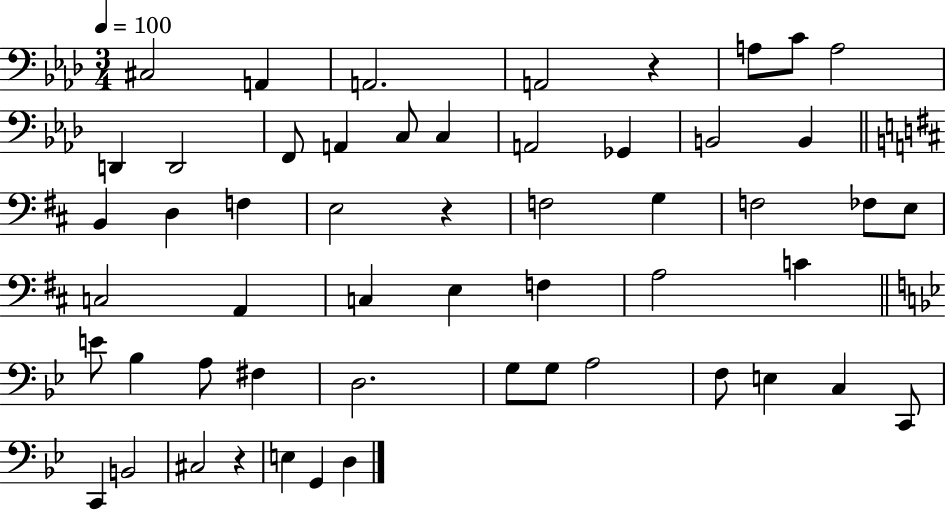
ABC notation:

X:1
T:
M:3/4
L:1/8
Q:1/4=100
K:Ab clef=bass
^C,4 =A,,2 | =A,,6 | =A,,4 z2 | =A, C =A,4 |
=D,,2 =D,,4 | F,, =A,,2 C, C,2 | =A,,4 _G,,2 | =B,,4 =B,,2 ||
K:D clef=bass
B,,2 D,2 =F,2 | E,4 z2 | =F,4 G,2 | =F,4 _F, E, |
=C,4 A,,2 | =C,2 E,2 =F,2 | A,4 =C2 ||
K:Bb clef=bass
=E B,2 A, ^F,2 | D,6 | G, G, A,4 | F, =E,2 C,2 C,, |
C,,2 =B,,4 | ^C,4 z2 | =E,2 G,,2 D,2 |]